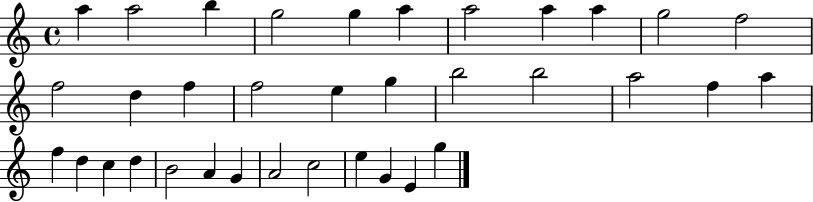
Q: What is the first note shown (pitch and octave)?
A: A5